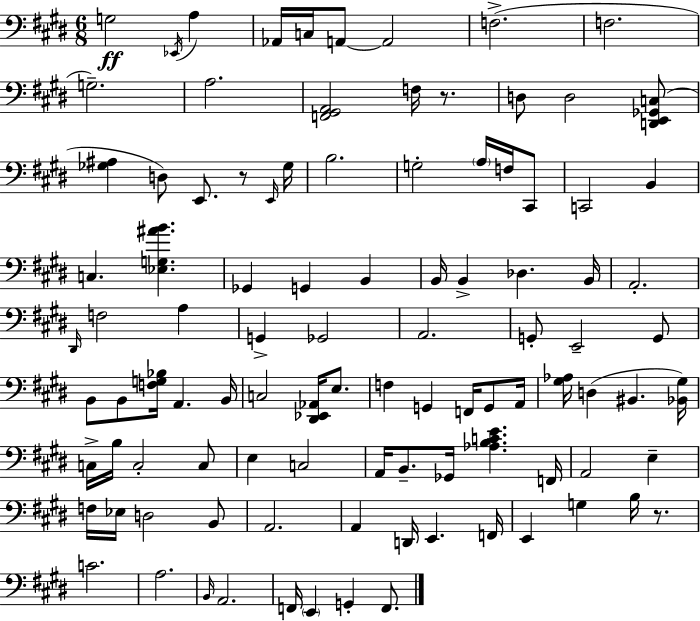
G3/h {Eb2/s} A3/q Ab2/s C3/s A2/e A2/h F3/h. F3/h. G3/h. A3/h. [F2,G#2,A2]/h F3/s R/e. D3/e D3/h [D2,E2,Gb2,C3]/e [Gb3,A#3]/q D3/e E2/e. R/e {E2/s} Gb3/s B3/h. G3/h A3/s F3/s C#2/e C2/h B2/q C3/q. [Eb3,G3,A#4,B4]/q. Gb2/q G2/q B2/q B2/s B2/q Db3/q. B2/s A2/h. {D#2/s} F3/h A3/q G2/q Gb2/h A2/h. G2/e E2/h G2/e B2/e B2/e [F3,G3,Bb3]/s A2/q. B2/s C3/h [D#2,Eb2,Ab2]/s E3/e. F3/q G2/q F2/s G2/e A2/s [G#3,Ab3]/s D3/q B#2/q. [Bb2,G#3]/s C3/s B3/s C3/h C3/e E3/q C3/h A2/s B2/e. Gb2/s [Ab3,B3,C4,E4]/q. F2/s A2/h E3/q F3/s Eb3/s D3/h B2/e A2/h. A2/q D2/s E2/q. F2/s E2/q G3/q B3/s R/e. C4/h. A3/h. {B2/s} A2/h. F2/s E2/q G2/q F2/e.